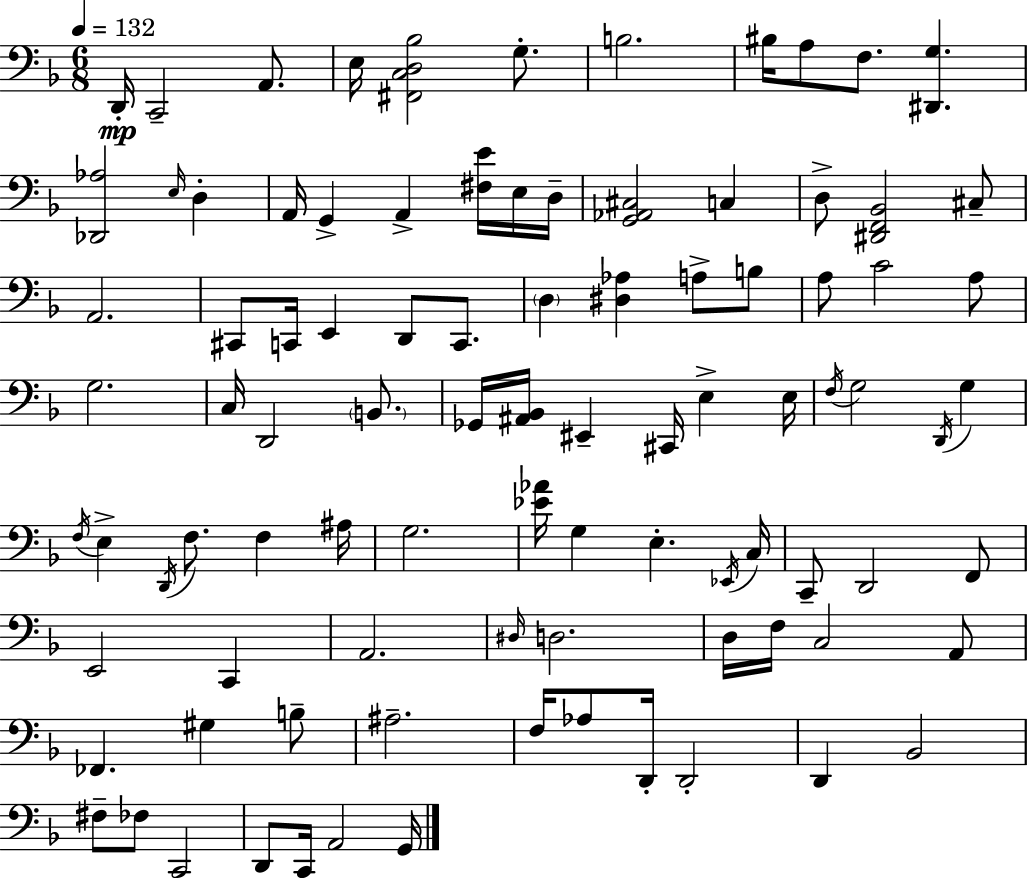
D2/s C2/h A2/e. E3/s [F#2,C3,D3,Bb3]/h G3/e. B3/h. B#3/s A3/e F3/e. [D#2,G3]/q. [Db2,Ab3]/h {E3/s} D3/q A2/s G2/q A2/q [F#3,E4]/s E3/s D3/s [G2,Ab2,C#3]/h C3/q D3/e [D#2,F2,Bb2]/h C#3/e A2/h. C#2/e C2/s E2/q D2/e C2/e. D3/q [D#3,Ab3]/q A3/e B3/e A3/e C4/h A3/e G3/h. C3/s D2/h B2/e. Gb2/s [A#2,Bb2]/s E#2/q C#2/s E3/q E3/s {F3/s} G3/h {D2/s} G3/q {F3/s} E3/q {D2/s} F3/e. F3/q A#3/s G3/h. [Eb4,Ab4]/s G3/q E3/q. {Eb2/s} C3/s C2/e D2/h F2/e E2/h C2/q A2/h. {D#3/s} D3/h. D3/s F3/s C3/h A2/e Fb2/q. G#3/q B3/e A#3/h. F3/s Ab3/e D2/s D2/h D2/q Bb2/h F#3/e Fb3/e C2/h D2/e C2/s A2/h G2/s